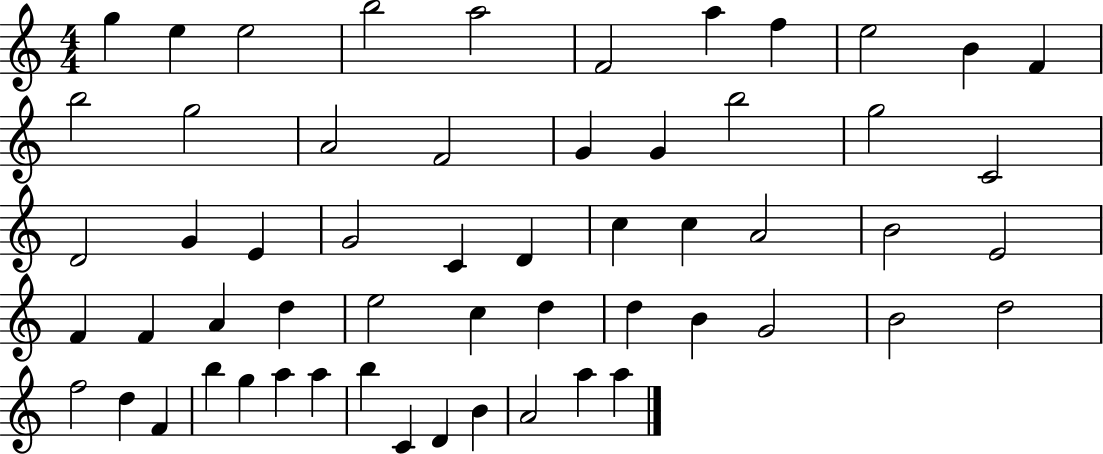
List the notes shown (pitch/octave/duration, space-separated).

G5/q E5/q E5/h B5/h A5/h F4/h A5/q F5/q E5/h B4/q F4/q B5/h G5/h A4/h F4/h G4/q G4/q B5/h G5/h C4/h D4/h G4/q E4/q G4/h C4/q D4/q C5/q C5/q A4/h B4/h E4/h F4/q F4/q A4/q D5/q E5/h C5/q D5/q D5/q B4/q G4/h B4/h D5/h F5/h D5/q F4/q B5/q G5/q A5/q A5/q B5/q C4/q D4/q B4/q A4/h A5/q A5/q